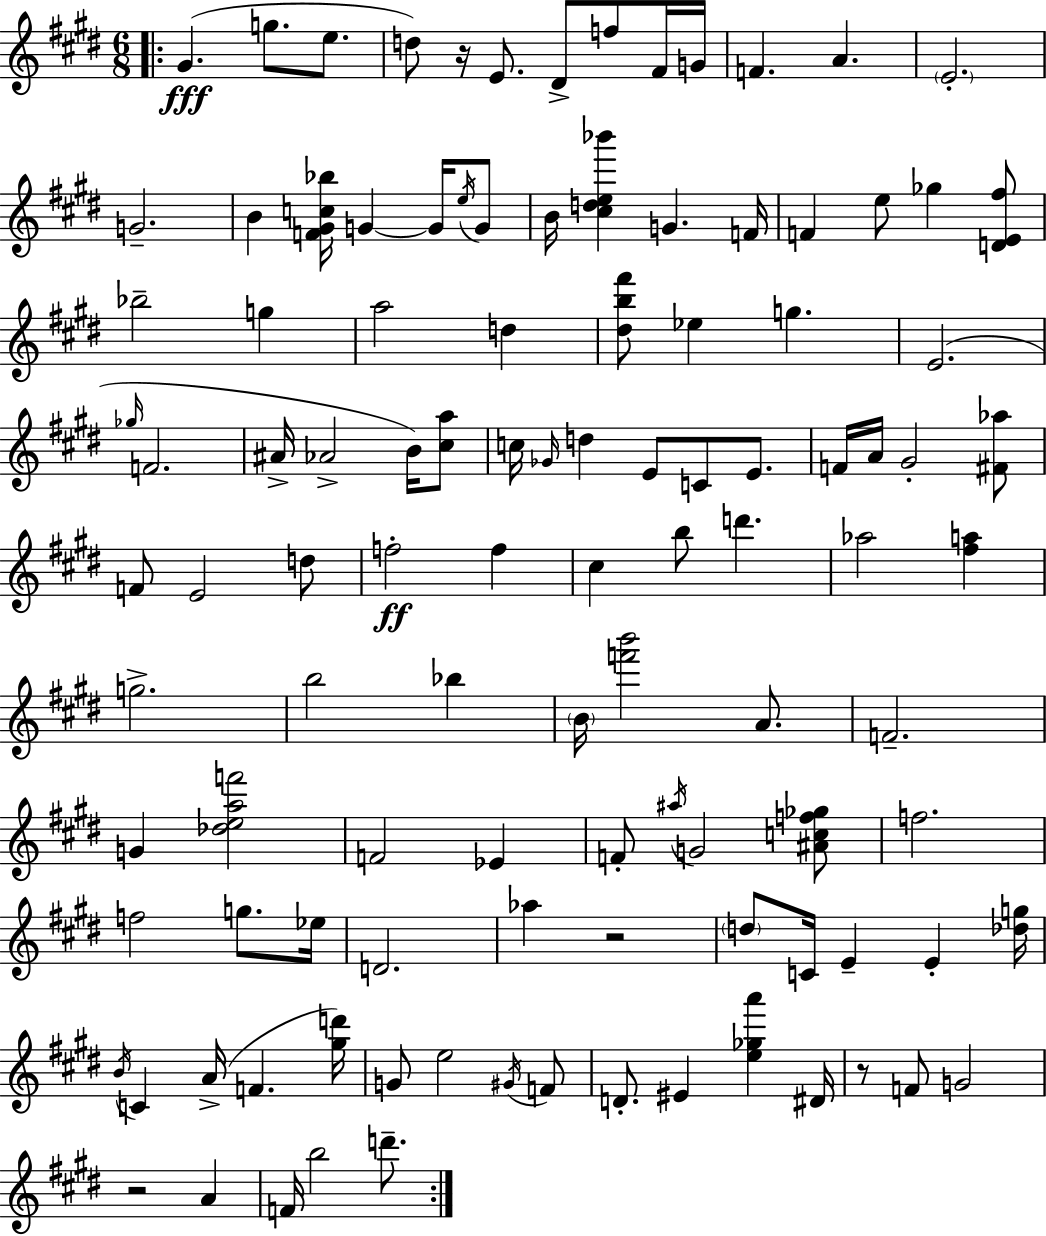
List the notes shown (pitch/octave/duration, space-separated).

G#4/q. G5/e. E5/e. D5/e R/s E4/e. D#4/e F5/e F#4/s G4/s F4/q. A4/q. E4/h. G4/h. B4/q [F4,G#4,C5,Bb5]/s G4/q G4/s {E5/s} G4/e B4/s [C#5,D5,E5,Bb6]/q G4/q. F4/s F4/q E5/e Gb5/q [D4,E4,F#5]/e Bb5/h G5/q A5/h D5/q [D#5,B5,F#6]/e Eb5/q G5/q. E4/h. {Gb5/s} F4/h. A#4/s Ab4/h B4/s [C#5,A5]/e C5/s {Gb4/s} D5/q E4/e C4/e E4/e. F4/s A4/s G#4/h [F#4,Ab5]/e F4/e E4/h D5/e F5/h F5/q C#5/q B5/e D6/q. Ab5/h [F#5,A5]/q G5/h. B5/h Bb5/q B4/s [F6,B6]/h A4/e. F4/h. G4/q [Db5,E5,A5,F6]/h F4/h Eb4/q F4/e {A#5/s} G4/h [A#4,C5,F5,Gb5]/e F5/h. F5/h G5/e. Eb5/s D4/h. Ab5/q R/h D5/e C4/s E4/q E4/q [Db5,G5]/s {B4/s} C4/q A4/s F4/q. [G#5,D6]/s G4/e E5/h {G#4/s} F4/e D4/e. E#4/q [E5,Gb5,A6]/q D#4/s R/e F4/e G4/h R/h A4/q F4/s B5/h D6/e.